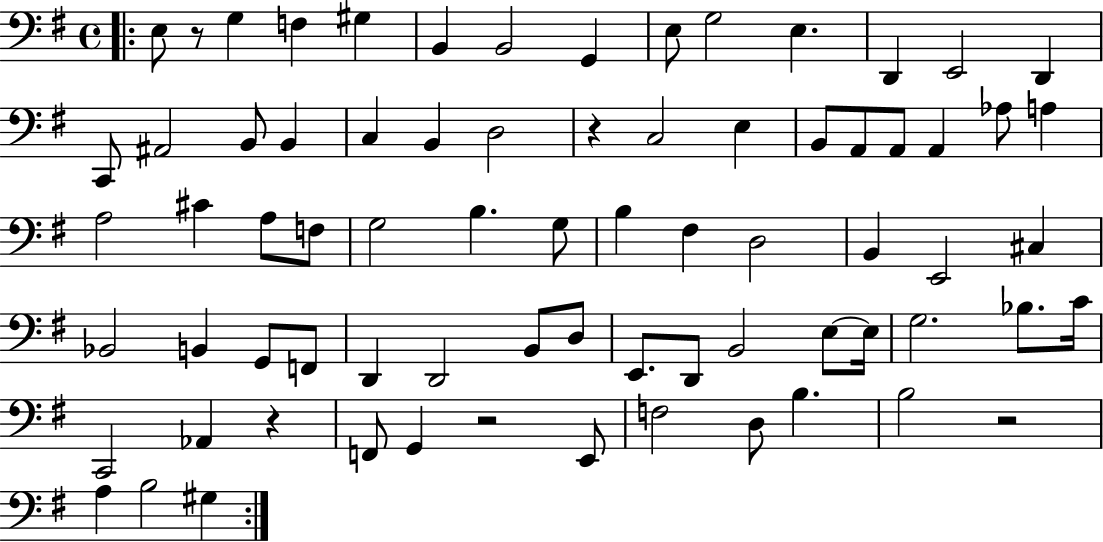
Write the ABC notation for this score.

X:1
T:
M:C
L:1/8
K:G clef=bass
|: E, z G,2 =F,2 ^G,2 | B,,2 B,,4 G,,2 | E, G,4 E,3 | D,,2 E,,4 D,,2 |
C,, ^A,,4 B,, B,,2 | C,2 B,,2 D,4 | z2 C,4 E,2 | B,, A,, A,, A,,2 _A, =A,2 |
A,4 ^C2 A, =F, | G,4 B,3 G, | B,2 F,2 D,4 | B,,2 E,,4 ^C,2 |
_B,,4 =B,,2 G,, =F,, | D,,2 D,,4 B,, D, | E,,3/2 D,, B,,4 E,- E,/2 | G,6 _B,3/2 C/2 |
C,,4 _A,,2 z2 | =F,, G,,2 z4 E,, | =F,4 D, B,3 | B,4 z4 |
A,2 B,4 ^G,2 :|